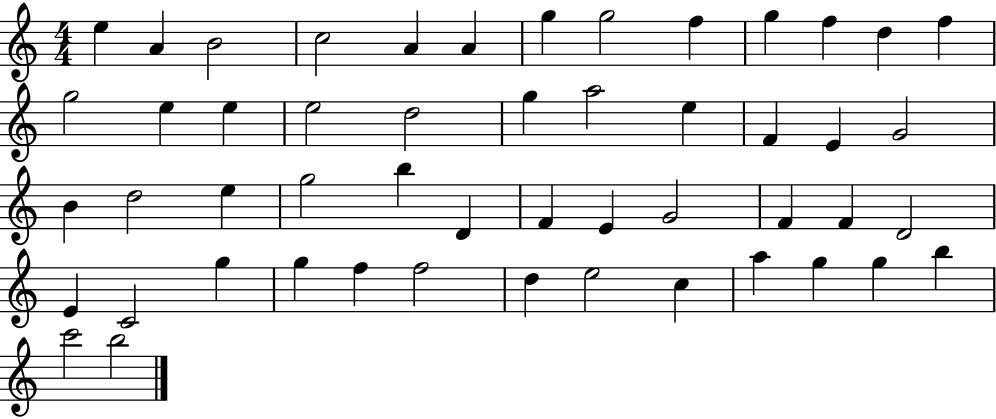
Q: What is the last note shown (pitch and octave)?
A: B5